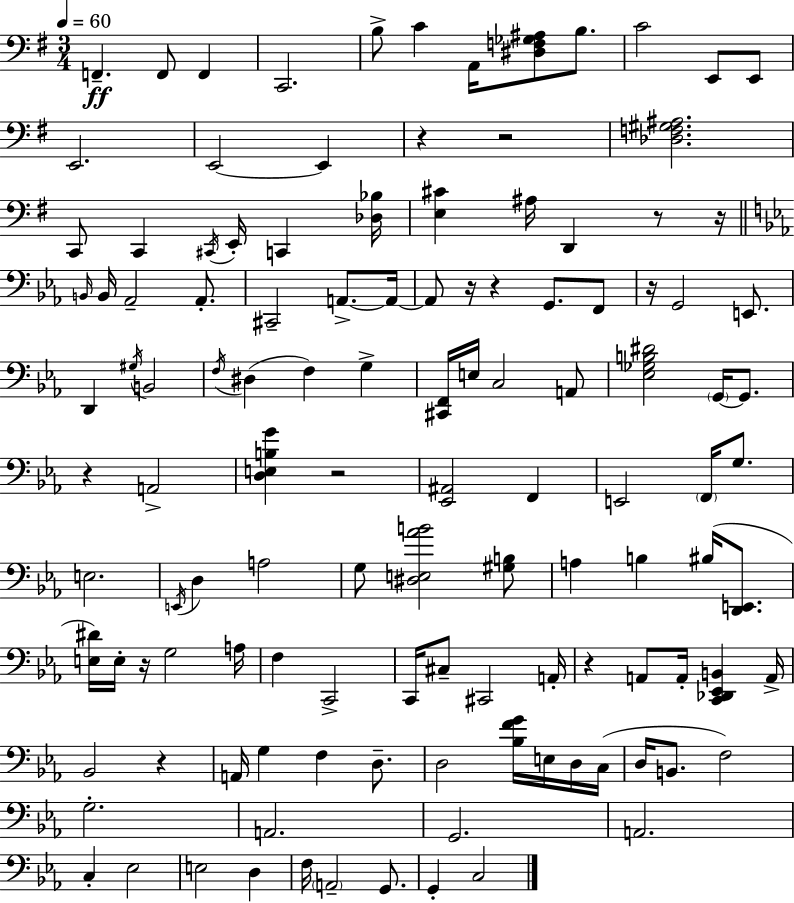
F2/q. F2/e F2/q C2/h. B3/e C4/q A2/s [D#3,F3,Gb3,A#3]/e B3/e. C4/h E2/e E2/e E2/h. E2/h E2/q R/q R/h [Db3,F3,G#3,A#3]/h. C2/e C2/q {C#2/s} E2/s C2/q [Db3,Bb3]/s [E3,C#4]/q A#3/s D2/q R/e R/s {B2/s} B2/s Ab2/h Ab2/e. C#2/h A2/e. A2/s A2/e R/s R/q G2/e. F2/e R/s G2/h E2/e. D2/q {G#3/s} B2/h {F3/s} D#3/q F3/q G3/q [C#2,F2]/s E3/s C3/h A2/e [Eb3,Gb3,B3,D#4]/h G2/s G2/e. R/q A2/h [D3,E3,B3,G4]/q R/h [Eb2,A#2]/h F2/q E2/h F2/s G3/e. E3/h. {E2/s} D3/q A3/h G3/e [D#3,E3,Ab4,B4]/h [G#3,B3]/e A3/q B3/q B#3/s [D2,E2]/e. [E3,D#4]/s E3/s R/s G3/h A3/s F3/q C2/h C2/s C#3/e C#2/h A2/s R/q A2/e A2/s [C2,Db2,Eb2,B2]/q A2/s Bb2/h R/q A2/s G3/q F3/q D3/e. D3/h [Bb3,F4,G4]/s E3/s D3/s C3/s D3/s B2/e. F3/h G3/h. A2/h. G2/h. A2/h. C3/q Eb3/h E3/h D3/q F3/s A2/h G2/e. G2/q C3/h